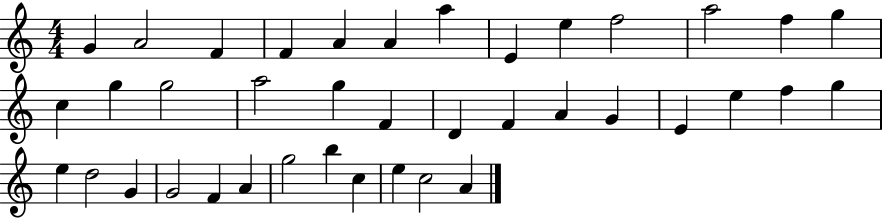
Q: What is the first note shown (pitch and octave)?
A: G4